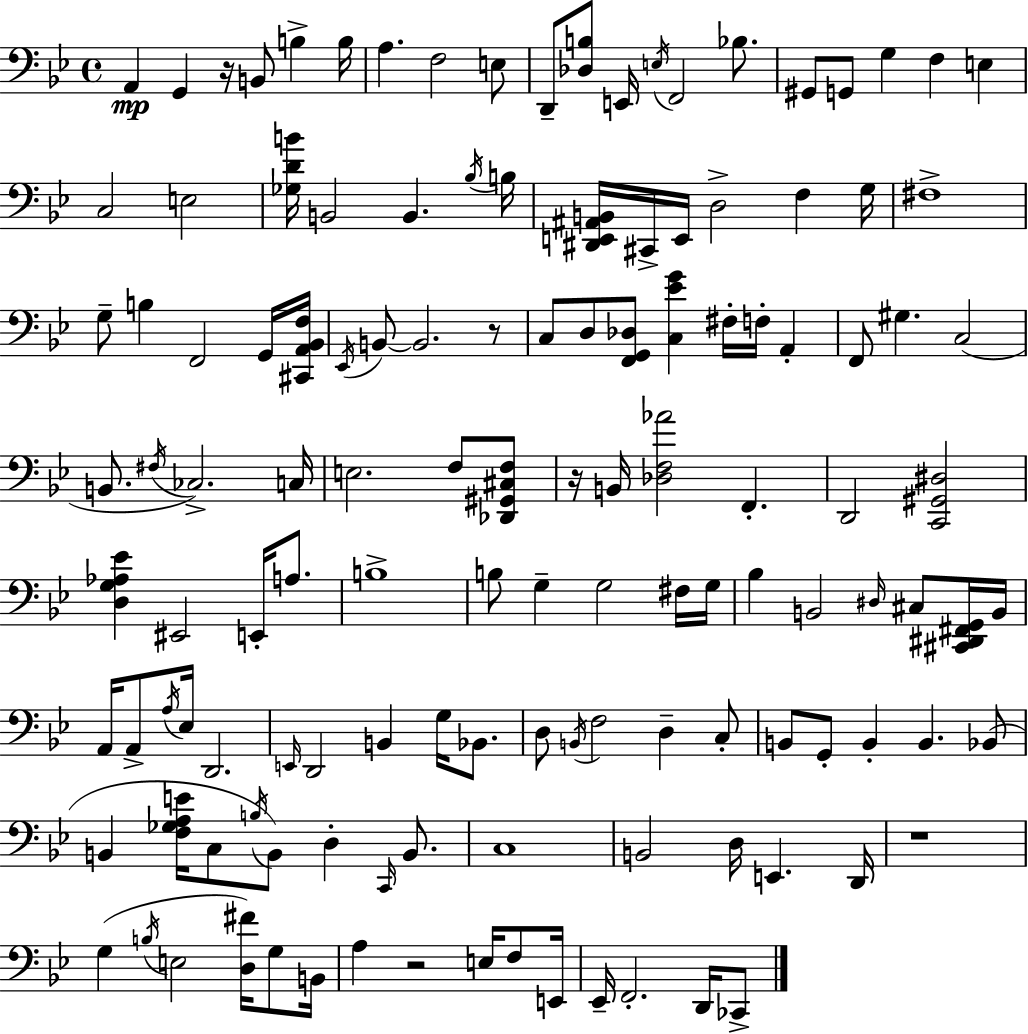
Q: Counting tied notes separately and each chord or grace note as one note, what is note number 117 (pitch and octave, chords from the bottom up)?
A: G3